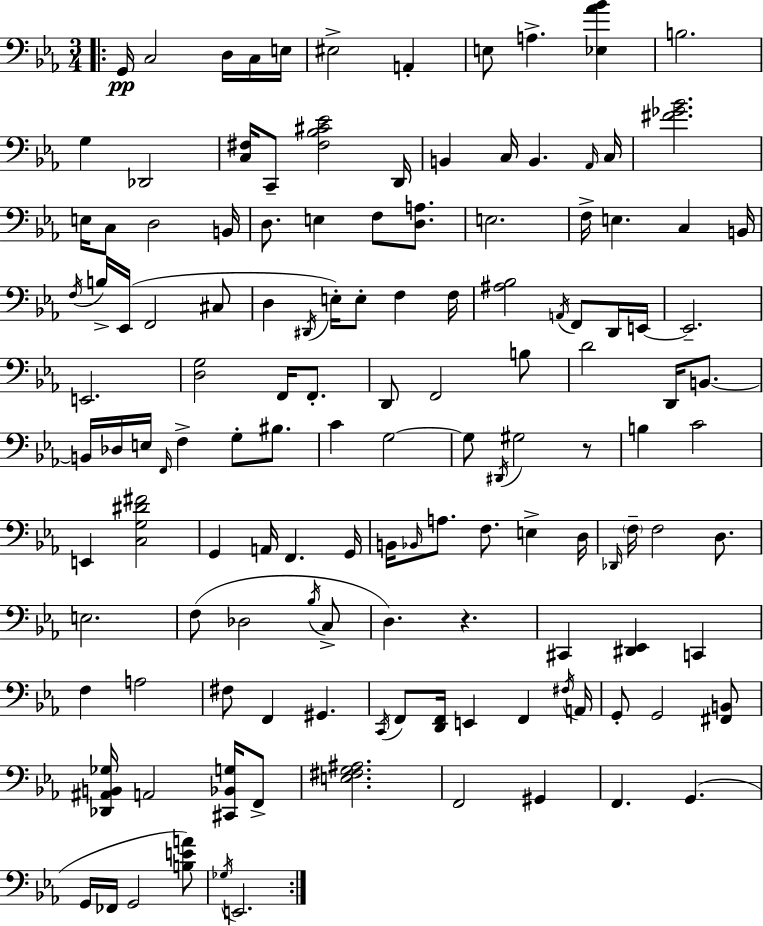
{
  \clef bass
  \numericTimeSignature
  \time 3/4
  \key ees \major
  \repeat volta 2 { \bar ".|:" g,16\pp c2 d16 c16 e16 | eis2-> a,4-. | e8 a4.-> <ees aes' bes'>4 | b2. | \break g4 des,2 | <c fis>16 c,8-- <fis bes cis' ees'>2 d,16 | b,4 c16 b,4. \grace { aes,16 } c16 | <fis' ges' bes'>2. | \break e16 c8 d2 b,16 | d8. e4 f8 <d a>8. | e2. | f16-> e4. c4 b,16 | \break \acciaccatura { f16 } b16-> ees,16( f,2 cis8 | d4 \acciaccatura { dis,16 } e16-.) e8-. f4 f16 | <ais bes>2 \acciaccatura { a,16 } f,8 d,16 e,16~ | e,2.-- | \break e,2. | <d g>2 f,16 f,8.-. | d,8 f,2 b8 | d'2 d,16 b,8.~ | \break b,16 des16 e16 \grace { f,16 } f4-> g8-. bis8. | c'4 g2~ | g8 \acciaccatura { dis,16 } gis2 r8 | b4 c'2 | \break e,4 <c g dis' fis'>2 | g,4 a,16 f,4. g,16 | b,16 \grace { bes,16 } a8. f8. e4-> d16 | \grace { des,16 } \parenthesize f16-- f2 d8. | \break e2. | f8( des2 \acciaccatura { bes16 } c8-> | d4.) r4. | cis,4 <dis, ees,>4 c,4 | \break f4 a2 | fis8 f,4 gis,4. | \acciaccatura { c,16 } f,8 <d, f,>16 e,4 f,4 \acciaccatura { fis16 } a,16 | g,8-. g,2 <fis, b,>8 | \break <des, ais, b, ges>16 a,2 <cis, bes, g>16 f,8-> | <e fis g ais>2. | f,2 gis,4 | f,4. g,4.( | \break g,16 fes,16 g,2 <b e' a'>8) | \acciaccatura { ges16 } e,2. | }
}